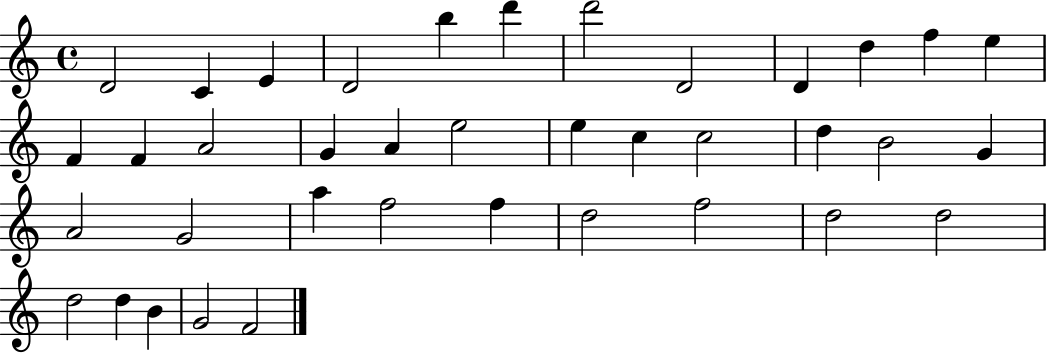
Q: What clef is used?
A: treble